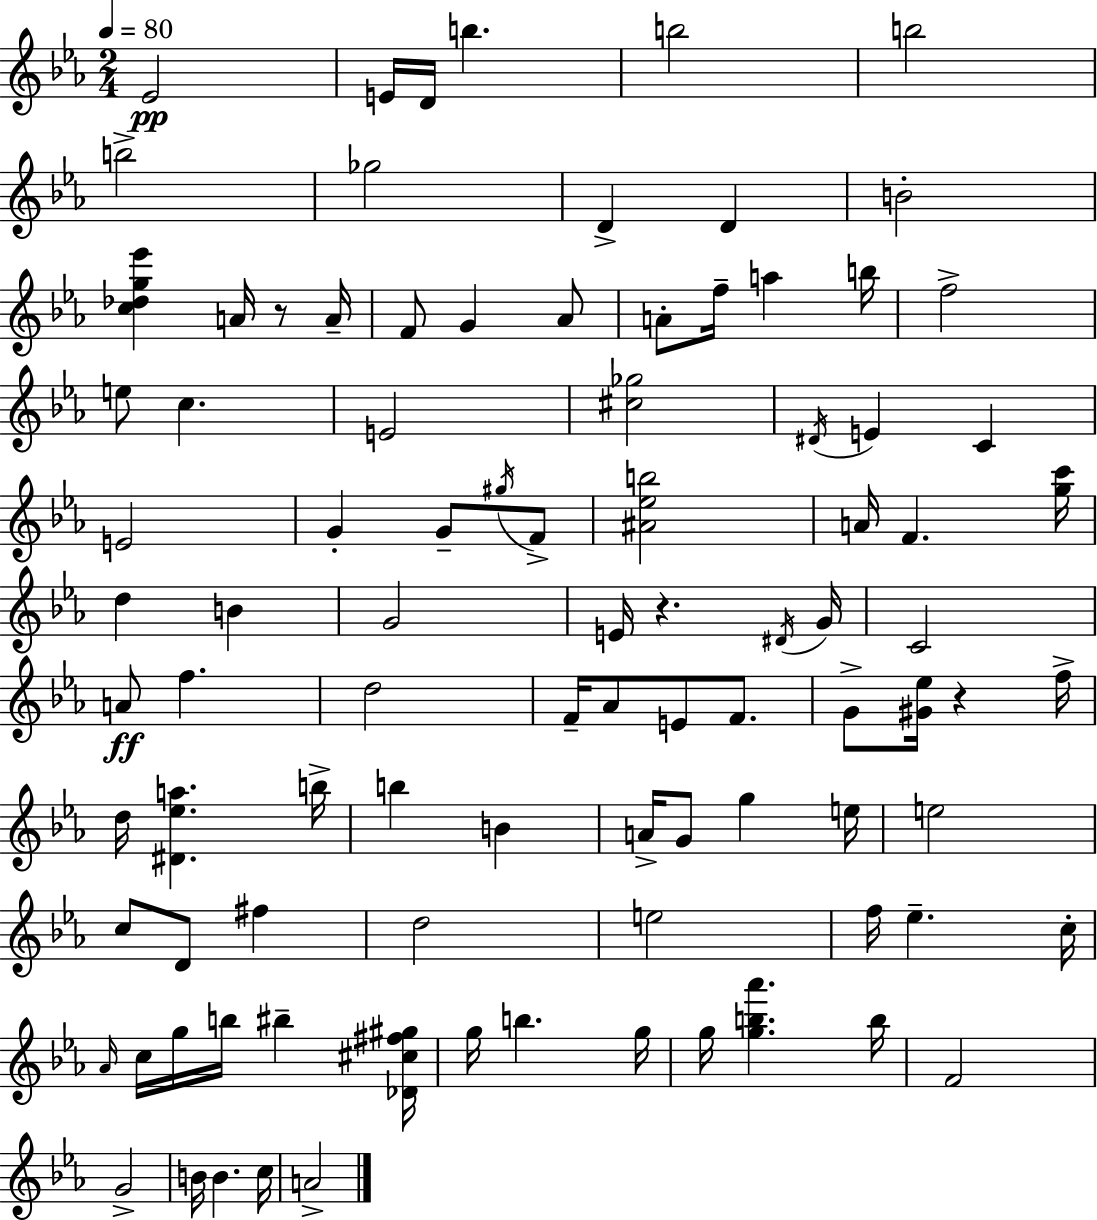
{
  \clef treble
  \numericTimeSignature
  \time 2/4
  \key c \minor
  \tempo 4 = 80
  ees'2\pp | e'16 d'16 b''4. | b''2 | b''2 | \break b''2-> | ges''2 | d'4-> d'4 | b'2-. | \break <c'' des'' g'' ees'''>4 a'16 r8 a'16-- | f'8 g'4 aes'8 | a'8-. f''16-- a''4 b''16 | f''2-> | \break e''8 c''4. | e'2 | <cis'' ges''>2 | \acciaccatura { dis'16 } e'4 c'4 | \break e'2 | g'4-. g'8-- \acciaccatura { gis''16 } f'8-> | <ais' ees'' b''>2 | a'16 f'4. <g'' c'''>16 | \break d''4 b'4 | g'2 | e'16 r4. \acciaccatura { dis'16 } g'16 | c'2 | \break a'8\ff f''4. | d''2 | f'16-- aes'8 e'8 f'8. | g'8-> <gis' ees''>16 r4 f''16-> | \break d''16 <dis' ees'' a''>4. b''16-> | b''4 b'4 | a'16-> g'8 g''4 e''16 | e''2 | \break c''8 d'8 fis''4 | d''2 | e''2 | f''16 ees''4.-- c''16-. | \break \grace { aes'16 } c''16 g''16 b''16 bis''4-- <des' cis'' fis'' gis''>16 | g''16 b''4. g''16 | g''16 <g'' b'' aes'''>4. b''16 | f'2 | \break g'2-> | b'16 b'4. c''16 | a'2-> | \bar "|."
}